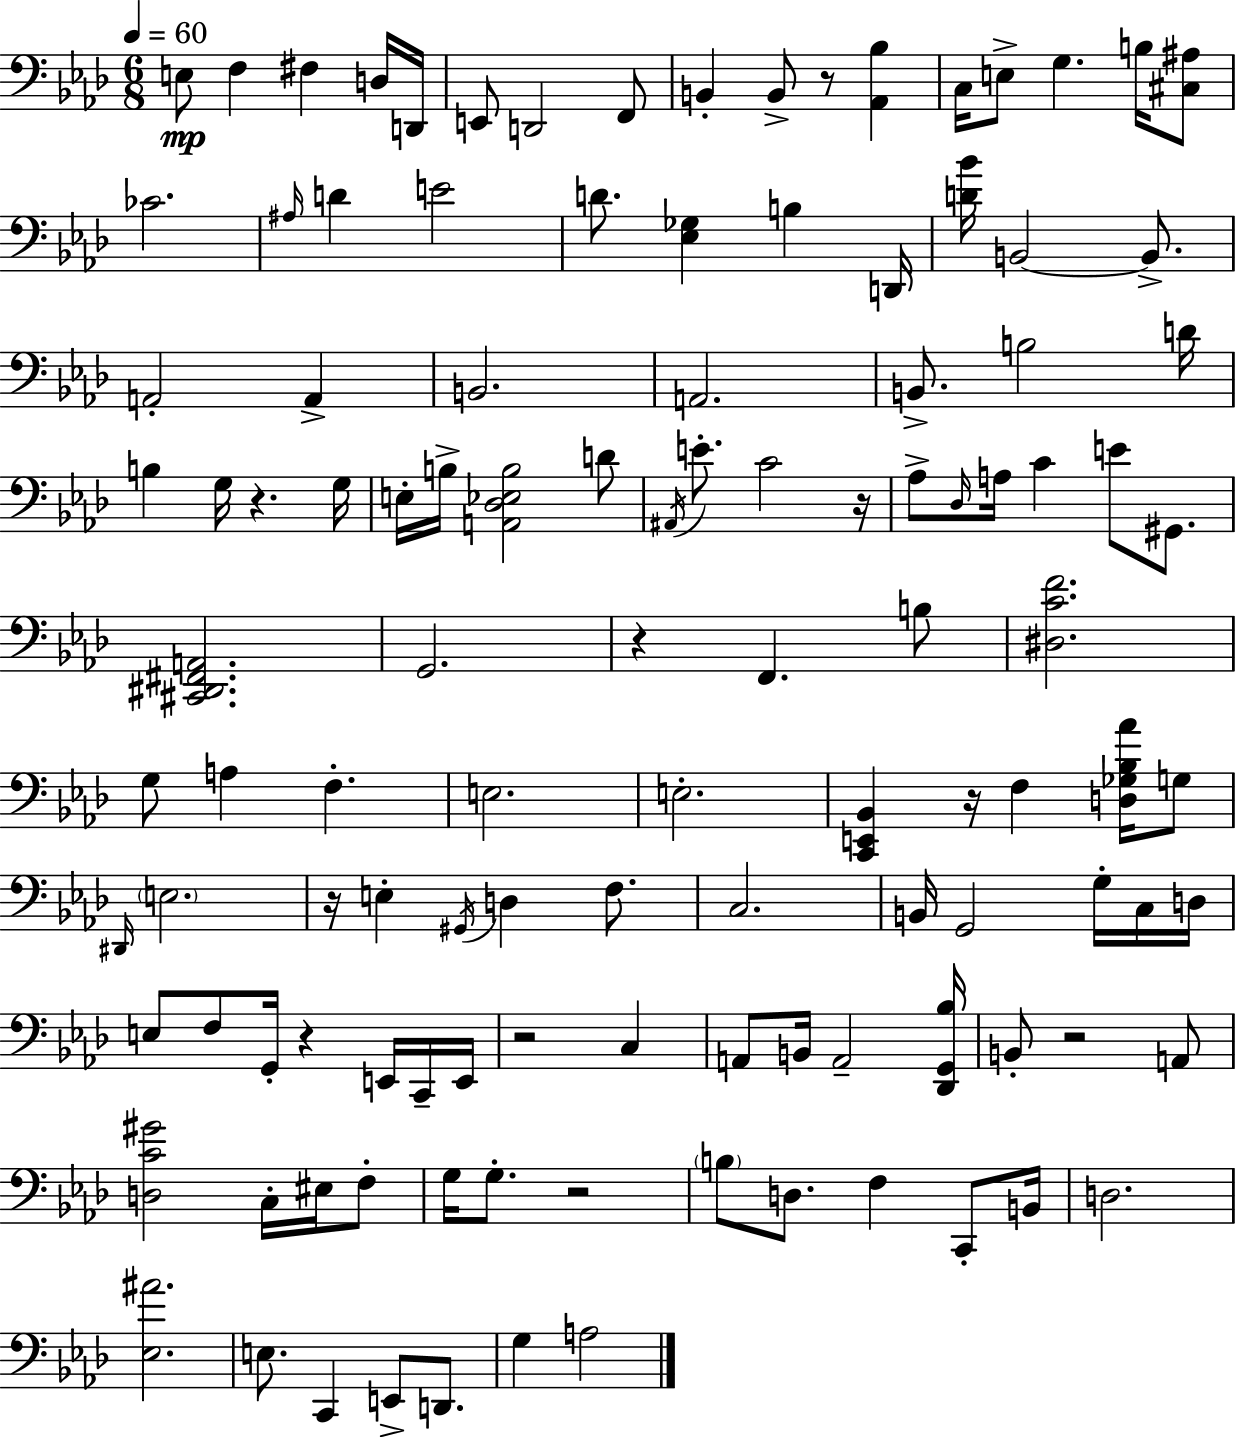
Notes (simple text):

E3/e F3/q F#3/q D3/s D2/s E2/e D2/h F2/e B2/q B2/e R/e [Ab2,Bb3]/q C3/s E3/e G3/q. B3/s [C#3,A#3]/e Cb4/h. {A#3/s} D4/q E4/h D4/e. [Eb3,Gb3]/q B3/q D2/s [D4,Bb4]/s B2/h B2/e. A2/h A2/q B2/h. A2/h. B2/e. B3/h D4/s B3/q G3/s R/q. G3/s E3/s B3/s [A2,Db3,Eb3,B3]/h D4/e {A#2/s} E4/e. C4/h R/s Ab3/e {Db3/s} A3/s C4/q E4/e G#2/e. [C#2,D#2,F#2,A2]/h. G2/h. R/q F2/q. B3/e [D#3,C4,F4]/h. G3/e A3/q F3/q. E3/h. E3/h. [C2,E2,Bb2]/q R/s F3/q [D3,Gb3,Bb3,Ab4]/s G3/e {D#2/s} E3/h. R/s E3/q {G#2/s} D3/q F3/e. C3/h. B2/s G2/h G3/s C3/s D3/s E3/e F3/e G2/s R/q E2/s C2/s E2/s R/h C3/q A2/e B2/s A2/h [Db2,G2,Bb3]/s B2/e R/h A2/e [D3,C4,G#4]/h C3/s E#3/s F3/e G3/s G3/e. R/h B3/e D3/e. F3/q C2/e B2/s D3/h. [Eb3,A#4]/h. E3/e. C2/q E2/e D2/e. G3/q A3/h